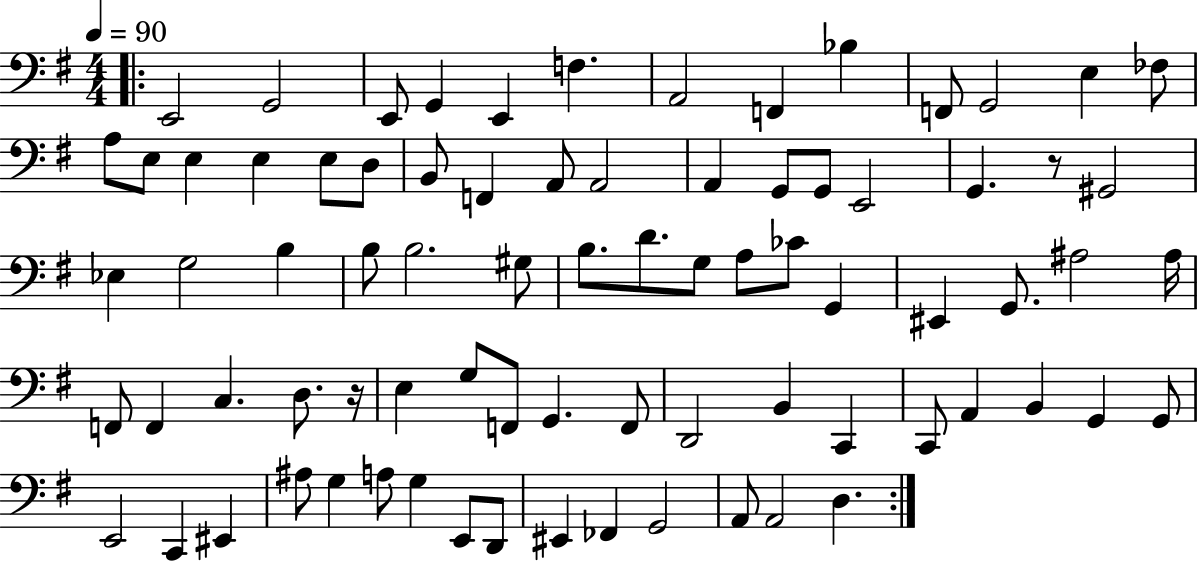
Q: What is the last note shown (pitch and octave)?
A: D3